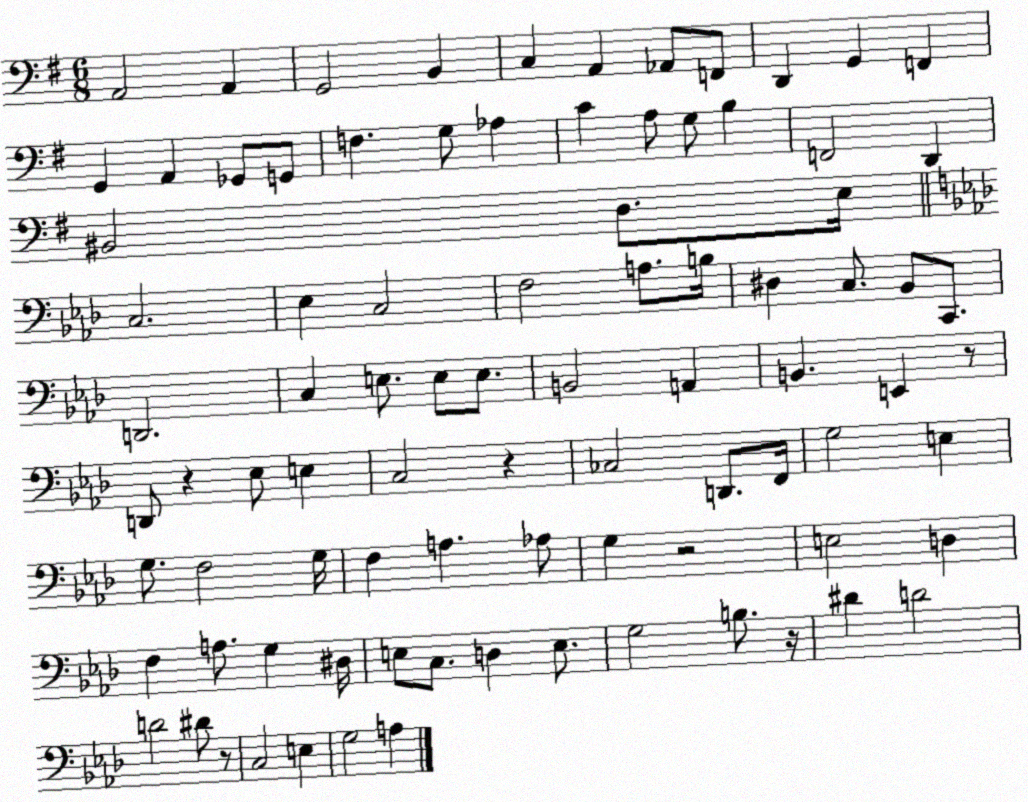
X:1
T:
M:6/8
L:1/8
K:G clef=bass
A,,4 A,,2 | G,,4 B,,2 | C,2 A,,2 _A,, =F,, | D,,2 G,,2 =F,,2 |
G,,2 A,,2 _G,, =G,, | =F,3 G, _A,2 | C2 A, G, B,2 | =F,,4 D,,2 |
^B,,4 D,3/2 E,/2 ||
K:Ab clef=bass
C,6 | E,2 C,4 | F,4 =A,3/2 =B,/2 | ^D,2 C,3/2 B,, C,,3/2 |
=D,,6 | C,2 =E,3/2 =E, =E,3/2 | =B,,4 =A,,2 | =B,,3 =E,,2 z |
=D,, z2 E, =E,2 | C,4 z2 | _C,4 =D,,3/2 F,,/2 | G,4 =E,2 |
G,3/2 F,4 G,/2 | F,2 =A,3 _A, | G,2 z4 | =E,4 =D,2 |
F,2 =A,3/2 G,2 ^D,/2 | =E, C,3/2 =D,2 =E,3/2 | G,4 =B,3/2 z/2 | ^D2 =D4 |
=D4 ^D z | C,4 =E,2 | G,4 =A,2 |]